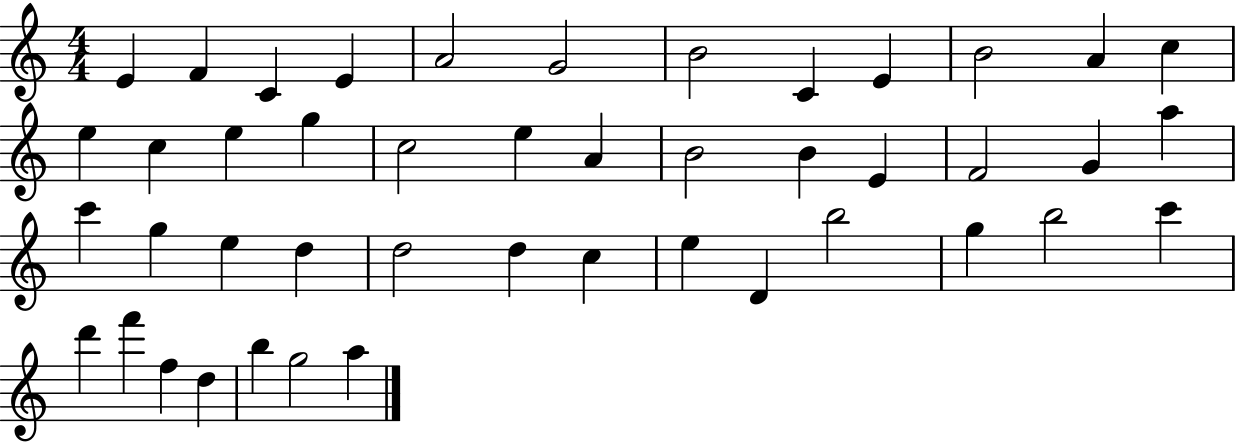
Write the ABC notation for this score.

X:1
T:
M:4/4
L:1/8
K:C
E2 F2 C2 E2 | A4 G4 | B4 C2 E2 | B4 A2 c2 |
e2 c2 e2 g2 | c4 e2 A2 | B4 B2 E2 | F4 G2 a2 |
c'2 g2 e2 d2 | d4 d2 c2 | e2 D2 b4 | g2 b4 c'2 |
d'2 f'2 f2 d2 | b2 g4 a2 |]